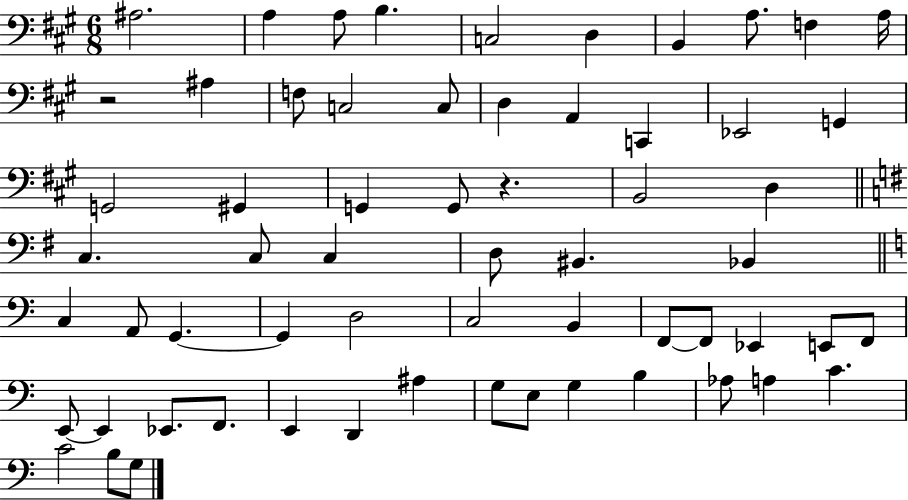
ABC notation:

X:1
T:
M:6/8
L:1/8
K:A clef=bass
^A,6 | A,2 A, B,3 | =C,4 D,2 | B,,2 A,3/2 =F,2 A,/2 |
z4 ^A,2 | =F, =C,4 =C, | D,2 A,,2 =C,,2 | _E,,4 =G,,2 |
=G,,4 ^G,,2 | =G,,2 =G,, z3 | B,,4 D,2 ||
K:G clef=bass
C,3 C, C,2 | D, ^B,,3 _B,,2 ||
K:C clef=bass
C,2 A,, G,,3- | G,,2 D,4 | C,4 B,,2 | F,,- F,, _E,,2 =E,, F,, |
E,,- E,,2 _E,,3/2 F,,3/2 | E,,2 D,,2 ^A,2 | G, E, G,2 B,2 | _A, =A,2 C3 |
C4 B, G, |]